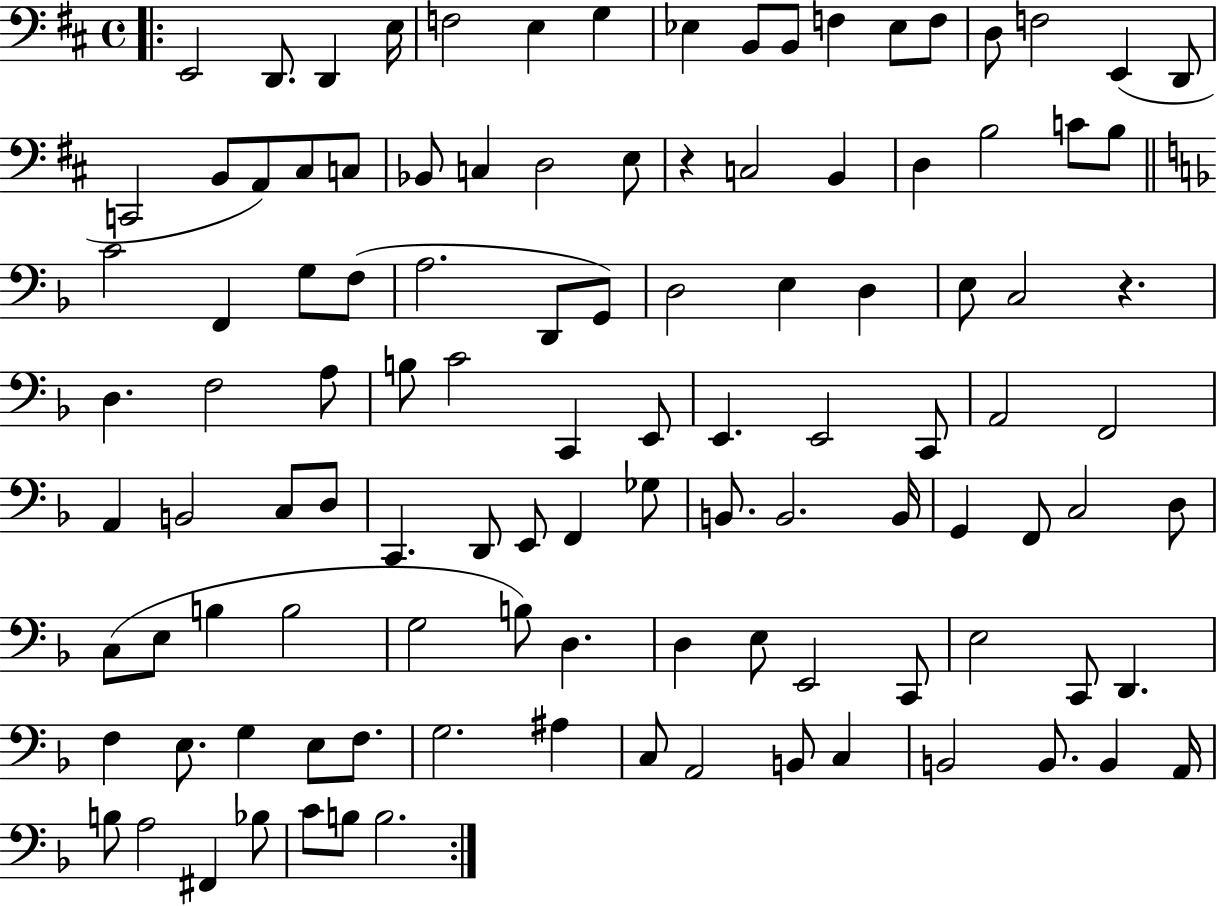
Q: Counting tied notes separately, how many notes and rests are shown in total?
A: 110